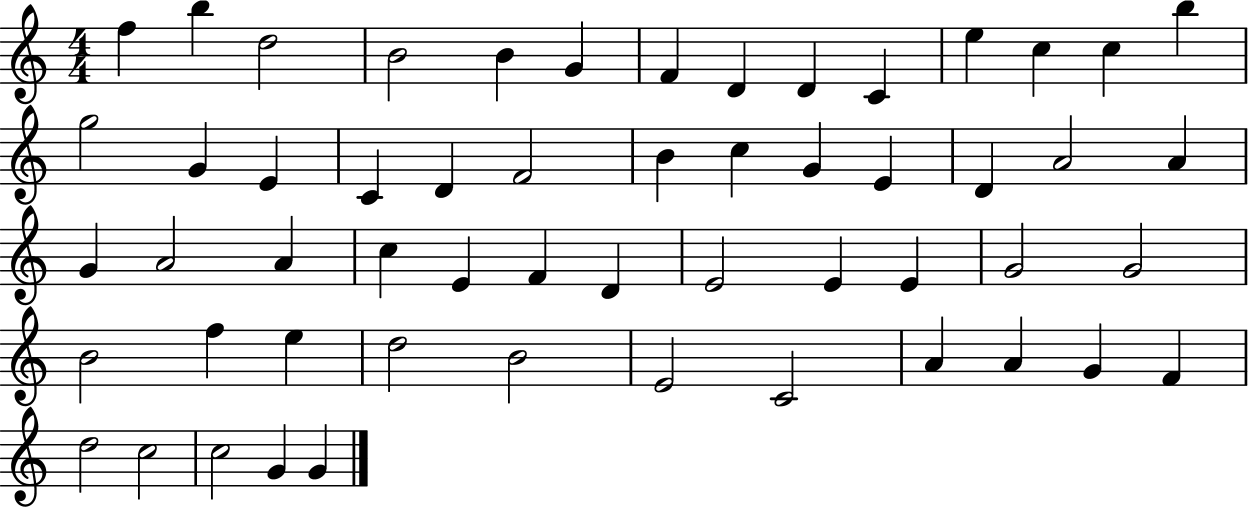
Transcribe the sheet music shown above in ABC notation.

X:1
T:
M:4/4
L:1/8
K:C
f2 b2 d4 | B4 B2 G2 | F2 D2 D2 C2 | e2 c2 c2 b2 |
g4 G2 E2 | C2 D2 F4 | B2 c2 G2 E2 | D2 A4 A2 |
G2 A4 A2 | c2 E2 F2 D2 | E4 E2 E2 | G4 G4 |
B4 f2 e2 | d4 B4 | E4 C4 | A2 A2 G2 F2 |
d4 c4 | c4 G2 G2 |]